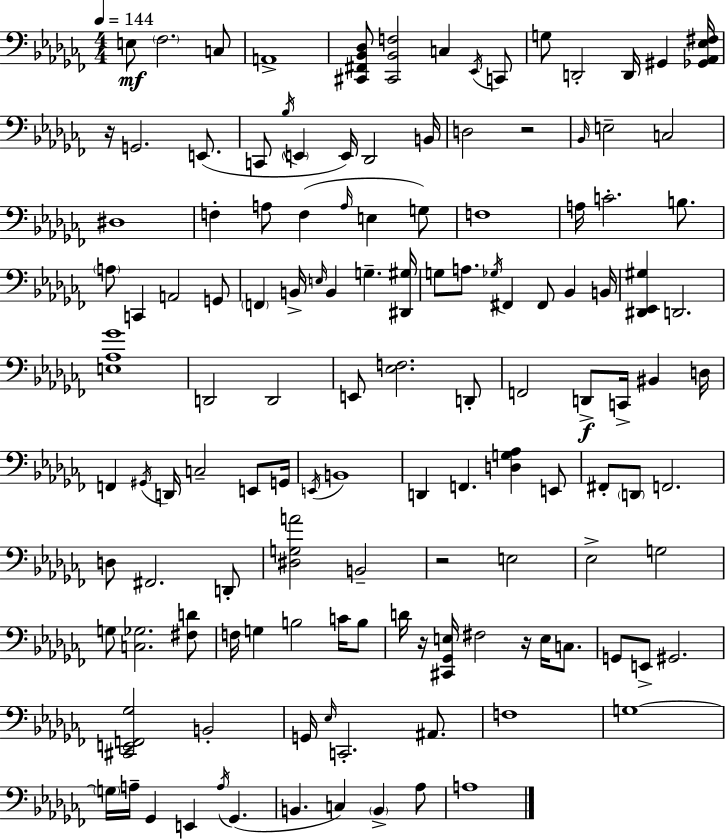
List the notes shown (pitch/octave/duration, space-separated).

E3/e Fb3/h. C3/e A2/w [C#2,F#2,Bb2,Db3]/e [C#2,Bb2,F3]/h C3/q {Eb2/s} C2/e G3/e D2/h D2/s G#2/q [Gb2,Ab2,Eb3,F#3]/s R/s G2/h. E2/e. C2/e {Bb3/s} E2/q E2/s Db2/h B2/s D3/h R/h {Bb2/s} E3/h C3/h D#3/w F3/q A3/e F3/q {A3/s} E3/q G3/e F3/w A3/s C4/h. B3/e. A3/e C2/q A2/h G2/e F2/q B2/s {E3/s} B2/q G3/q. [D#2,G#3]/s G3/e A3/e. {Gb3/s} F#2/q F#2/e Bb2/q B2/s [D#2,Eb2,G#3]/q D2/h. [E3,Ab3,Gb4]/w D2/h D2/h E2/e [Eb3,F3]/h. D2/e F2/h D2/e C2/s B#2/q D3/s F2/q {G#2/s} D2/s C3/h E2/e G2/s {E2/s} B2/w D2/q F2/q. [D3,G3,Ab3]/q E2/e F#2/e D2/e F2/h. D3/e F#2/h. D2/e [D#3,G3,A4]/h B2/h R/h E3/h Eb3/h G3/h G3/e [C3,Gb3]/h. [F#3,D4]/e F3/s G3/q B3/h C4/s B3/e D4/s R/s [C#2,Gb2,E3]/s F#3/h R/s E3/s C3/e. G2/e E2/e G#2/h. [C#2,E2,F2,Gb3]/h B2/h G2/s {Eb3/s} C2/h. A#2/e. F3/w G3/w G3/s A3/s Gb2/q E2/q {A3/s} Gb2/q. B2/q. C3/q B2/q Ab3/e A3/w